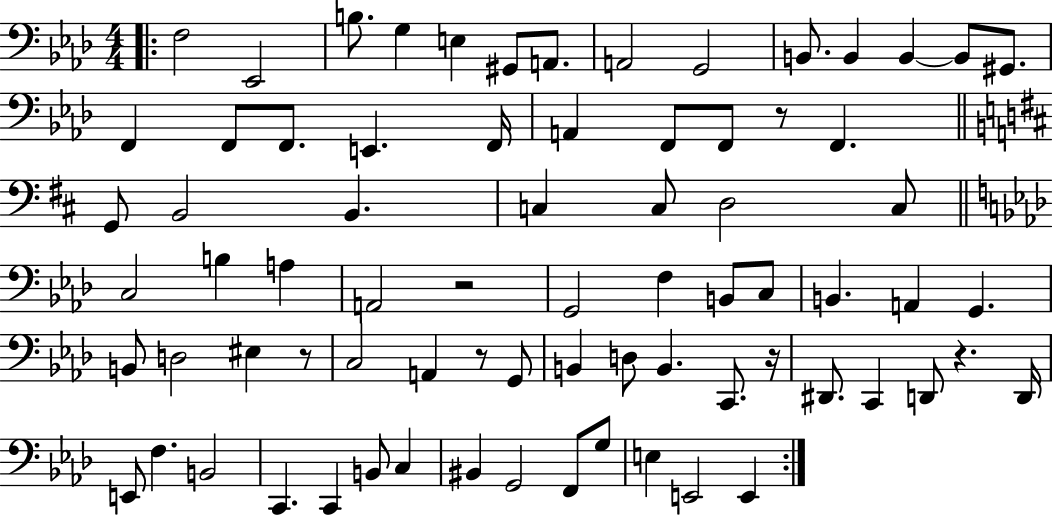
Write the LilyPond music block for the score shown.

{
  \clef bass
  \numericTimeSignature
  \time 4/4
  \key aes \major
  \repeat volta 2 { \bar ".|:" f2 ees,2 | b8. g4 e4 gis,8 a,8. | a,2 g,2 | b,8. b,4 b,4~ b,8 gis,8. | \break f,4 f,8 f,8. e,4. f,16 | a,4 f,8 f,8 r8 f,4. | \bar "||" \break \key d \major g,8 b,2 b,4. | c4 c8 d2 c8 | \bar "||" \break \key aes \major c2 b4 a4 | a,2 r2 | g,2 f4 b,8 c8 | b,4. a,4 g,4. | \break b,8 d2 eis4 r8 | c2 a,4 r8 g,8 | b,4 d8 b,4. c,8. r16 | dis,8. c,4 d,8 r4. d,16 | \break e,8 f4. b,2 | c,4. c,4 b,8 c4 | bis,4 g,2 f,8 g8 | e4 e,2 e,4 | \break }
}